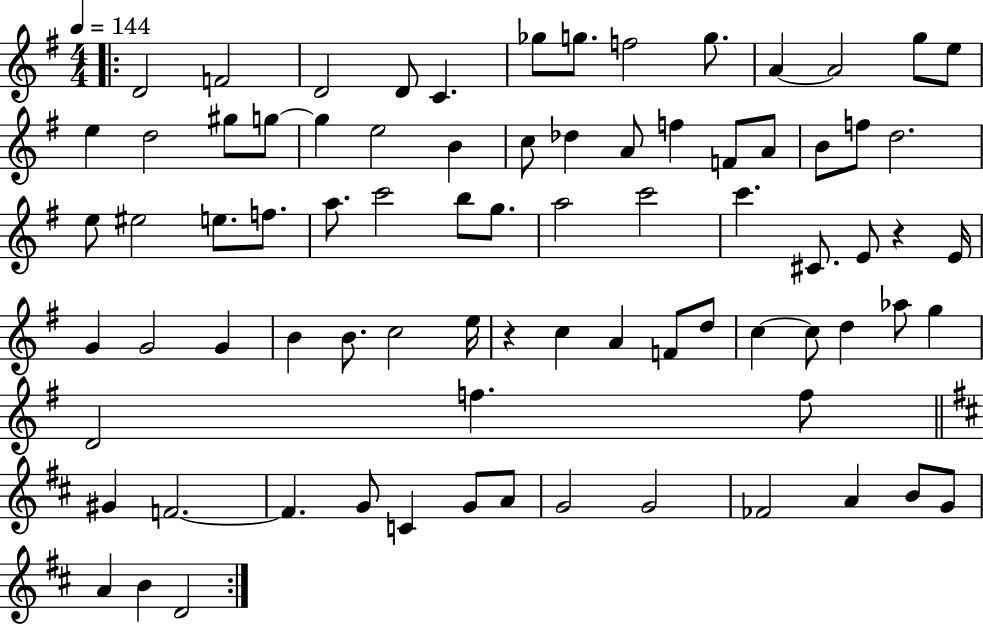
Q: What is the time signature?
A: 4/4